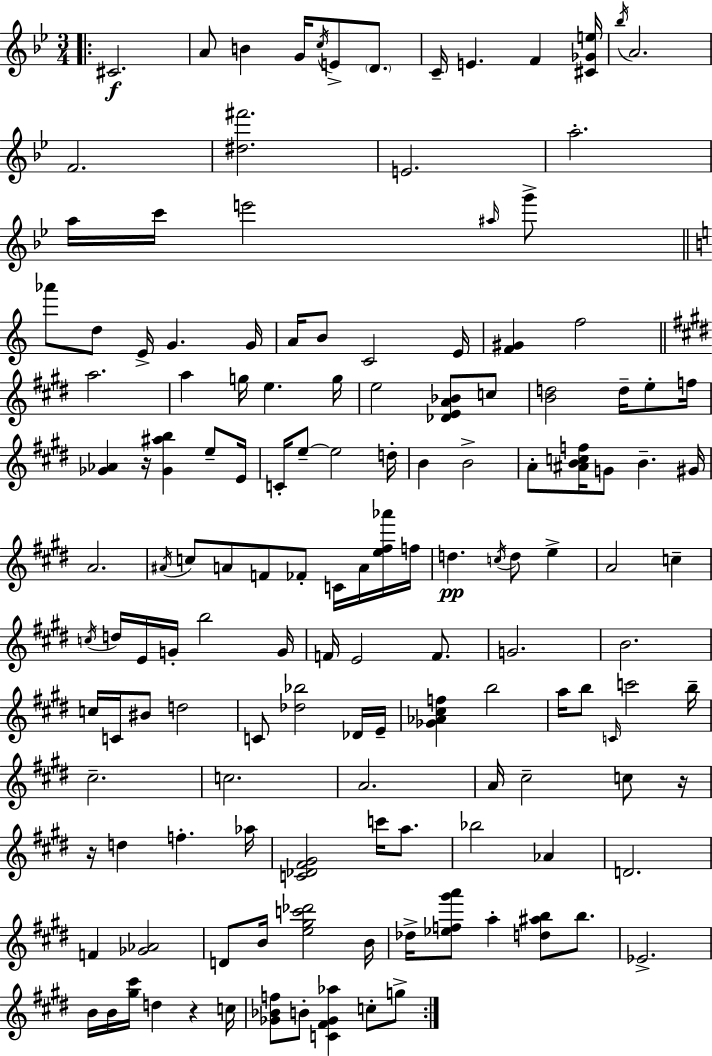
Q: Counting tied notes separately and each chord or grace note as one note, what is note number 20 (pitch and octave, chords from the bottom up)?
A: E6